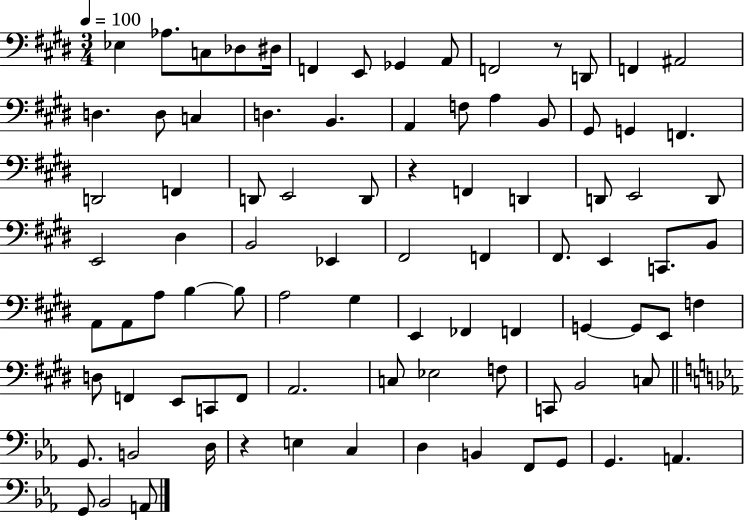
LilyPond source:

{
  \clef bass
  \numericTimeSignature
  \time 3/4
  \key e \major
  \tempo 4 = 100
  ees4 aes8. c8 des8 dis16 | f,4 e,8 ges,4 a,8 | f,2 r8 d,8 | f,4 ais,2 | \break d4. d8 c4 | d4. b,4. | a,4 f8 a4 b,8 | gis,8 g,4 f,4. | \break d,2 f,4 | d,8 e,2 d,8 | r4 f,4 d,4 | d,8 e,2 d,8 | \break e,2 dis4 | b,2 ees,4 | fis,2 f,4 | fis,8. e,4 c,8. b,8 | \break a,8 a,8 a8 b4~ b8 | a2 gis4 | e,4 fes,4 f,4 | g,4~ g,8 e,8 f4 | \break d8 f,4 e,8 c,8 f,8 | a,2. | c8 ees2 f8 | c,8 b,2 c8 | \break \bar "||" \break \key c \minor g,8. b,2 d16 | r4 e4 c4 | d4 b,4 f,8 g,8 | g,4. a,4. | \break g,8 bes,2 a,8 | \bar "|."
}